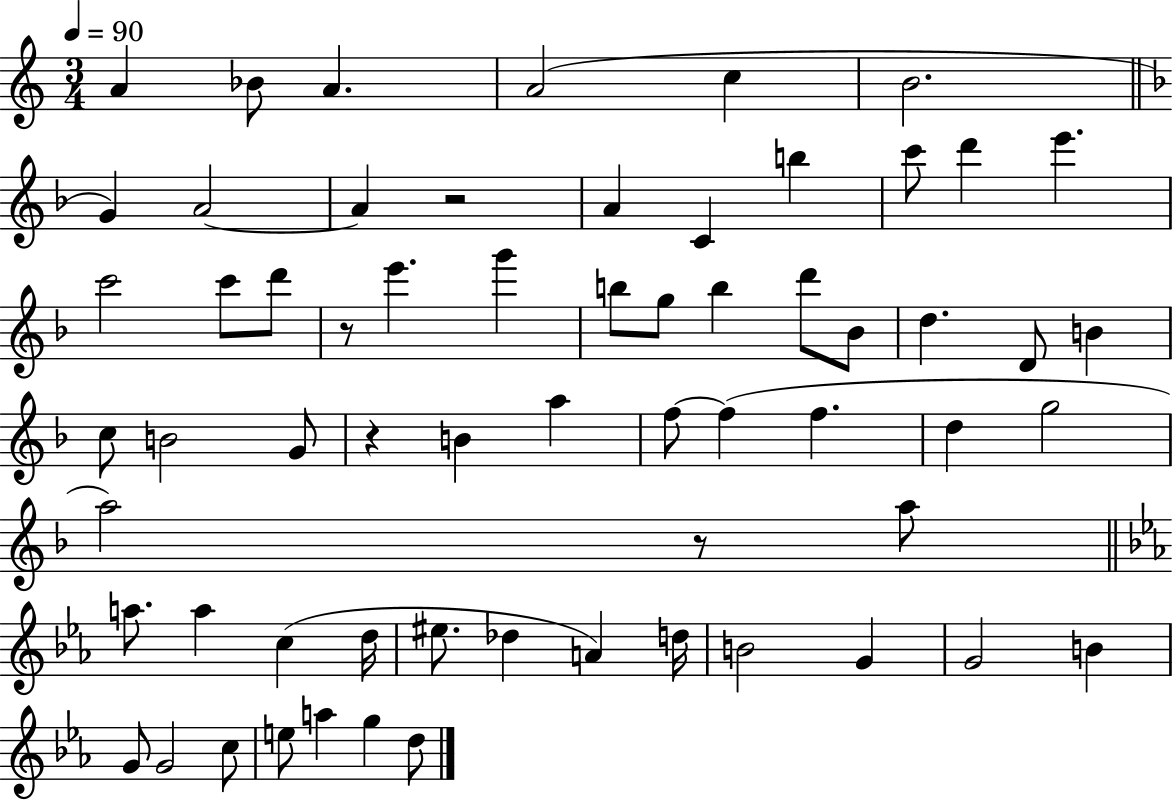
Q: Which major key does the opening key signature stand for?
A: C major